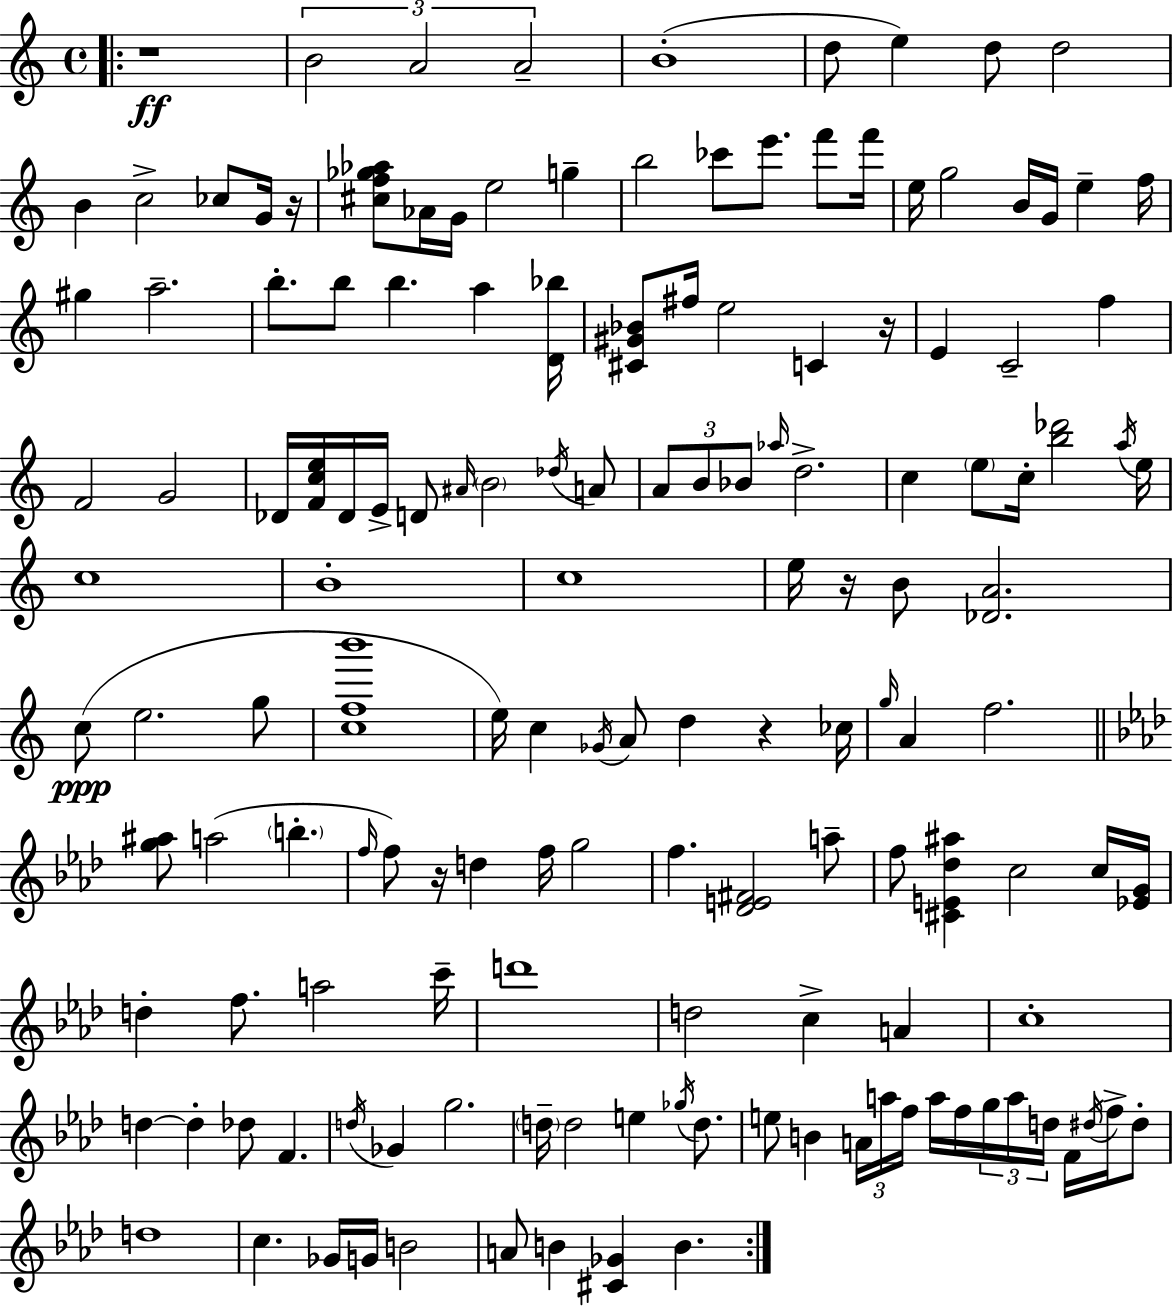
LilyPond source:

{
  \clef treble
  \time 4/4
  \defaultTimeSignature
  \key a \minor
  \repeat volta 2 { \bar ".|:" r1\ff | \tuplet 3/2 { b'2 a'2 a'2-- } | b'1-.( | d''8 e''4) d''8 d''2 | \break b'4 c''2-> ces''8 g'16 r16 | <cis'' f'' ges'' aes''>8 aes'16 g'16 e''2 g''4-- | b''2 ces'''8 e'''8. f'''8 f'''16 | e''16 g''2 b'16 g'16 e''4-- f''16 | \break gis''4 a''2.-- | b''8.-. b''8 b''4. a''4 <d' bes''>16 | <cis' gis' bes'>8 fis''16 e''2 c'4 r16 | e'4 c'2-- f''4 | \break f'2 g'2 | des'16 <f' c'' e''>16 des'16 e'16-> d'8 \grace { ais'16 } \parenthesize b'2 \acciaccatura { des''16 } a'8 | \tuplet 3/2 { a'8 b'8 bes'8 } \grace { aes''16 } d''2.-> | c''4 \parenthesize e''8 c''16-. <b'' des'''>2 \acciaccatura { a''16 } e''16 | \break c''1 | b'1-. | c''1 | e''16 r16 b'8 <des' a'>2. | \break c''8(\ppp e''2. g''8 | <c'' f'' b'''>1 | e''16) c''4 \acciaccatura { ges'16 } a'8 d''4 r4 ces''16 | \grace { g''16 } a'4 f''2. | \break \bar "||" \break \key aes \major <g'' ais''>8 a''2( \parenthesize b''4.-. | \grace { f''16 }) f''8 r16 d''4 f''16 g''2 | f''4. <des' e' fis'>2 a''8-- | f''8 <cis' e' des'' ais''>4 c''2 c''16 <ees' g'>16 | \break d''4-. f''8. a''2 c'''16-- | d'''1 | d''2 c''4-> a'4 | c''1-. | \break d''4~ d''4-. des''8 f'4. | \acciaccatura { d''16 } ges'4 g''2. | \parenthesize d''16-- d''2 e''4 \acciaccatura { ges''16 } d''8. | e''8 b'4 \tuplet 3/2 { a'16 a''16 f''16 } a''16 f''16 \tuplet 3/2 { g''16 a''16 d''16 } f'16 \acciaccatura { dis''16 } f''16-> dis''8-. | \break d''1 | c''4. ges'16 g'16 b'2 | a'8 b'4 <cis' ges'>4 b'4. | }
}